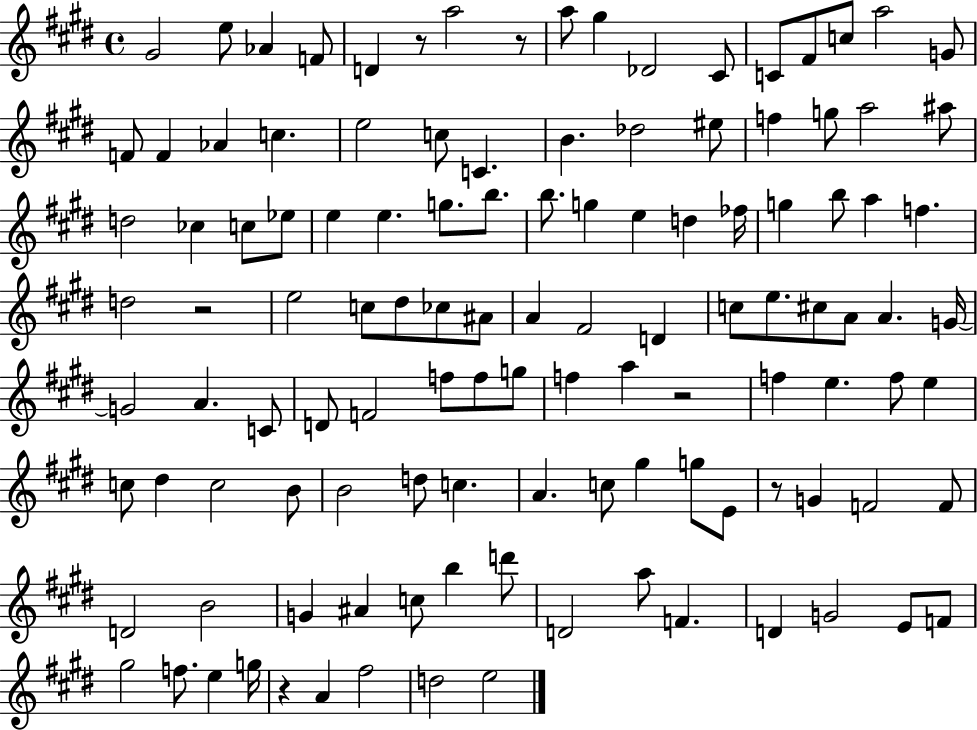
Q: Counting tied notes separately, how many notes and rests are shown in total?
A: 118